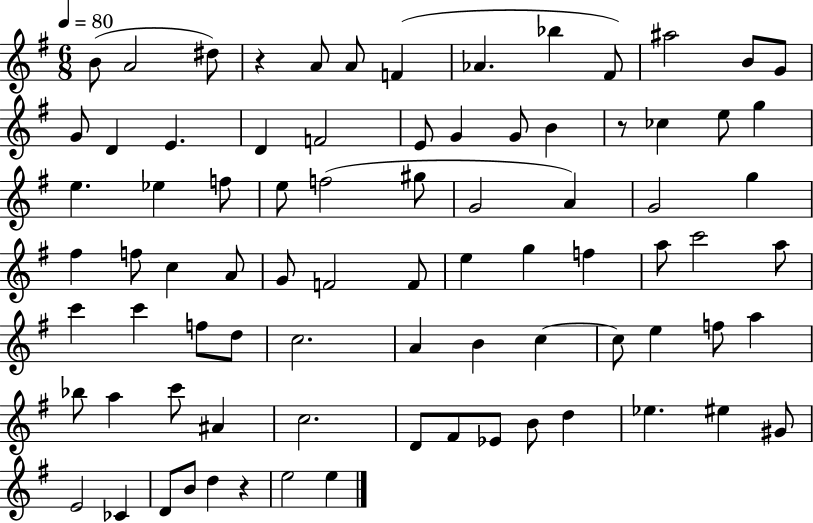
X:1
T:
M:6/8
L:1/8
Q:1/4=80
K:G
(B A4 ^d) | z2 A A (=F2 | _A3 _b2 F) | ^a4 B G |
G D2 E3 | D2 =F4 | E G2 G B2 | z _c2 e g2 |
e3 _e2 =f | e (=f4 ^g | G4 A2) | G4 g2 |
f2 =f c2 A | G =F4 =F | e2 g2 =f2 | a c'4 a |
c'2 c'2 =f d | c6 | A2 B2 c2- | c e2 =f a2 |
_b a2 c' ^A2 | c6 | D F _E B d2 | _e3 ^e2 ^G |
E4 _C2 | D B d2 z2 | e4 e2 |]